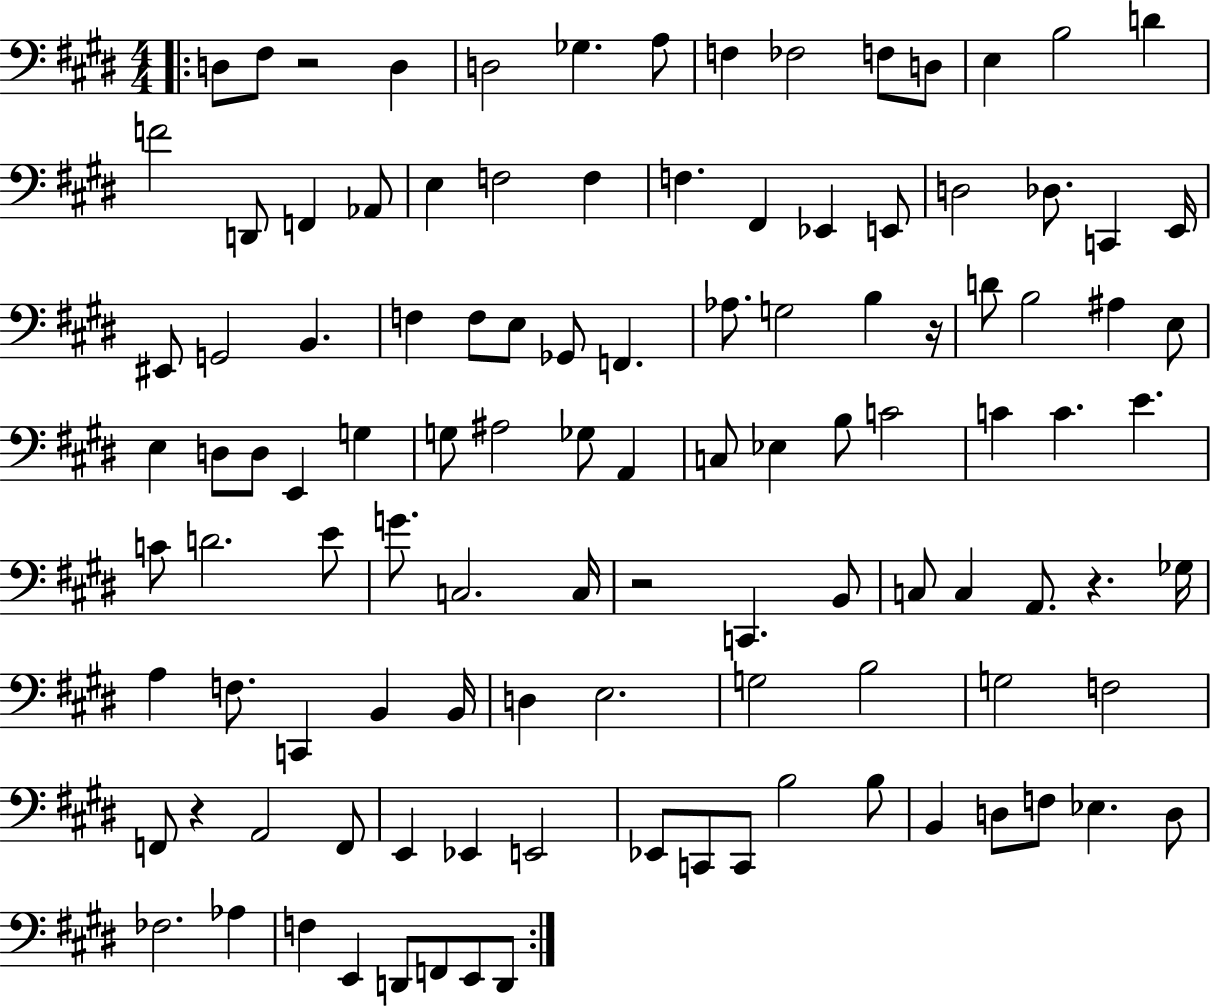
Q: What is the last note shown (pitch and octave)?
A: D2